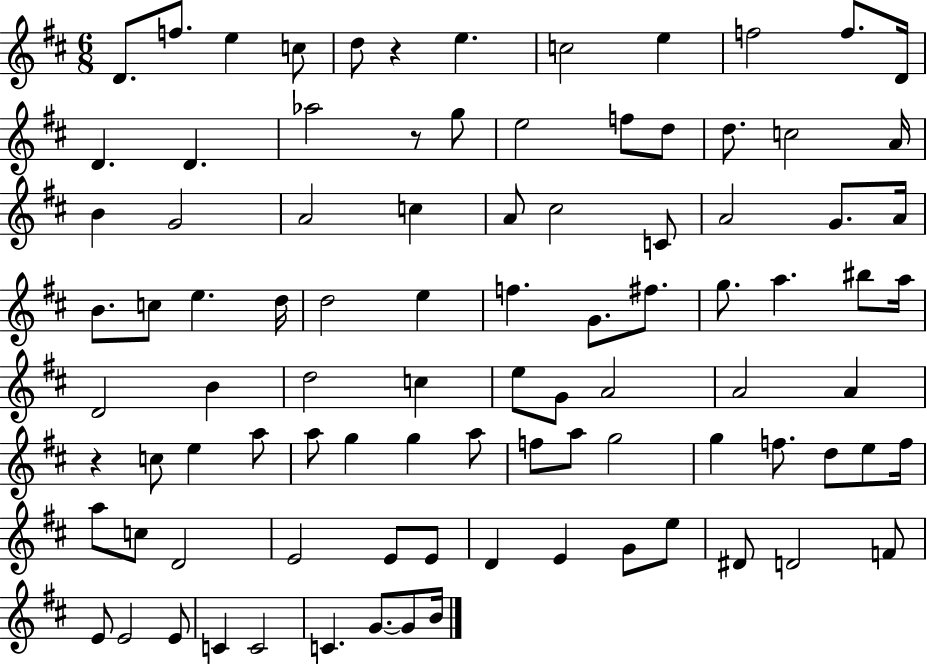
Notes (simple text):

D4/e. F5/e. E5/q C5/e D5/e R/q E5/q. C5/h E5/q F5/h F5/e. D4/s D4/q. D4/q. Ab5/h R/e G5/e E5/h F5/e D5/e D5/e. C5/h A4/s B4/q G4/h A4/h C5/q A4/e C#5/h C4/e A4/h G4/e. A4/s B4/e. C5/e E5/q. D5/s D5/h E5/q F5/q. G4/e. F#5/e. G5/e. A5/q. B#5/e A5/s D4/h B4/q D5/h C5/q E5/e G4/e A4/h A4/h A4/q R/q C5/e E5/q A5/e A5/e G5/q G5/q A5/e F5/e A5/e G5/h G5/q F5/e. D5/e E5/e F5/s A5/e C5/e D4/h E4/h E4/e E4/e D4/q E4/q G4/e E5/e D#4/e D4/h F4/e E4/e E4/h E4/e C4/q C4/h C4/q. G4/e. G4/e B4/s